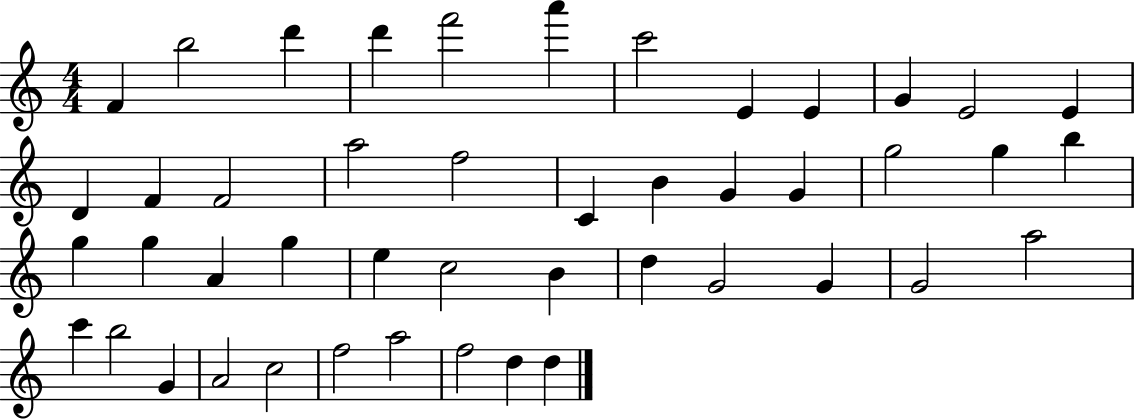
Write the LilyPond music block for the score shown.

{
  \clef treble
  \numericTimeSignature
  \time 4/4
  \key c \major
  f'4 b''2 d'''4 | d'''4 f'''2 a'''4 | c'''2 e'4 e'4 | g'4 e'2 e'4 | \break d'4 f'4 f'2 | a''2 f''2 | c'4 b'4 g'4 g'4 | g''2 g''4 b''4 | \break g''4 g''4 a'4 g''4 | e''4 c''2 b'4 | d''4 g'2 g'4 | g'2 a''2 | \break c'''4 b''2 g'4 | a'2 c''2 | f''2 a''2 | f''2 d''4 d''4 | \break \bar "|."
}